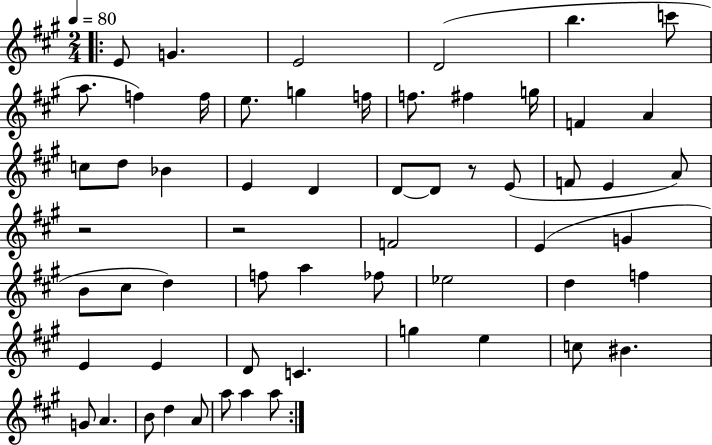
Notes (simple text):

E4/e G4/q. E4/h D4/h B5/q. C6/e A5/e. F5/q F5/s E5/e. G5/q F5/s F5/e. F#5/q G5/s F4/q A4/q C5/e D5/e Bb4/q E4/q D4/q D4/e D4/e R/e E4/e F4/e E4/q A4/e R/h R/h F4/h E4/q G4/q B4/e C#5/e D5/q F5/e A5/q Fb5/e Eb5/h D5/q F5/q E4/q E4/q D4/e C4/q. G5/q E5/q C5/e B#4/q. G4/e A4/q. B4/e D5/q A4/e A5/e A5/q A5/e